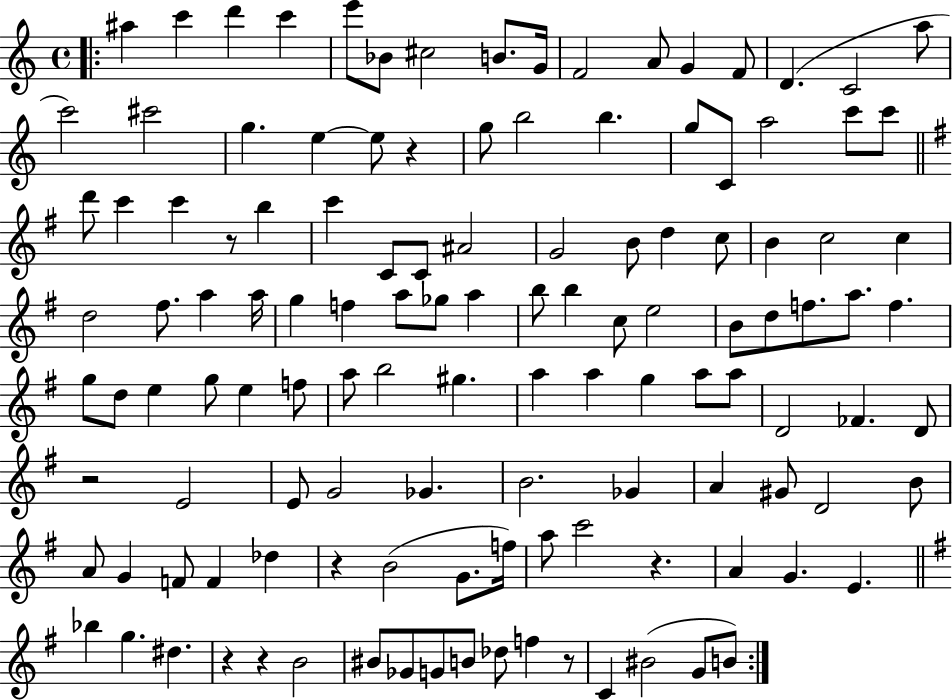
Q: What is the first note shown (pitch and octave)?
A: A#5